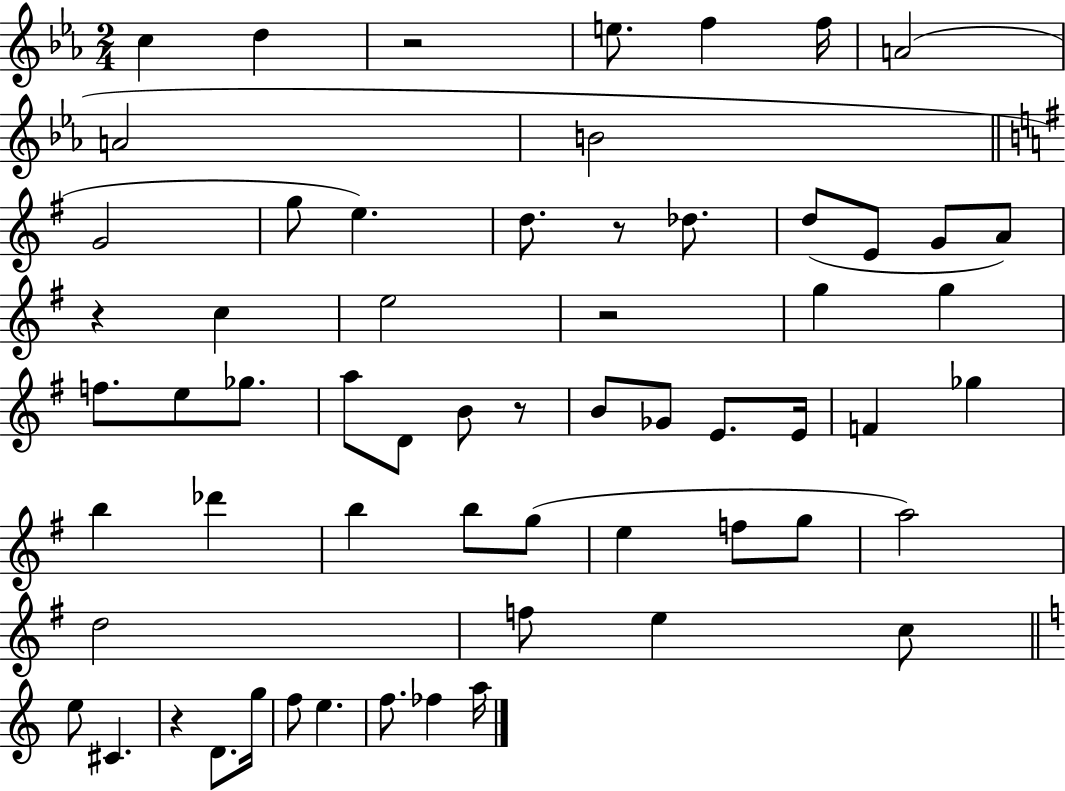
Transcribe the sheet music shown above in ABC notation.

X:1
T:
M:2/4
L:1/8
K:Eb
c2 d2 | z4 | =e3/2 f2 f/2 | (=A4 |
=A4 | =B4 ||
K:G
G4 | g e3) | d3/2 z _d3/2 | (d E G A) |
z2 c2 | e4 | z4 | g2 g2 |
=f3/2 e _g3/2 | a D B z | B _G E3/2 E/2 | =F2 _g2 |
b2 _d'2 | b2 b (g | e2 =f g | a4) |
d4 | =f e2 c ||
K:Am
e ^C3 | z2 D3/2 g/2 | f e3 | f3/2 _f2 a/2 |]